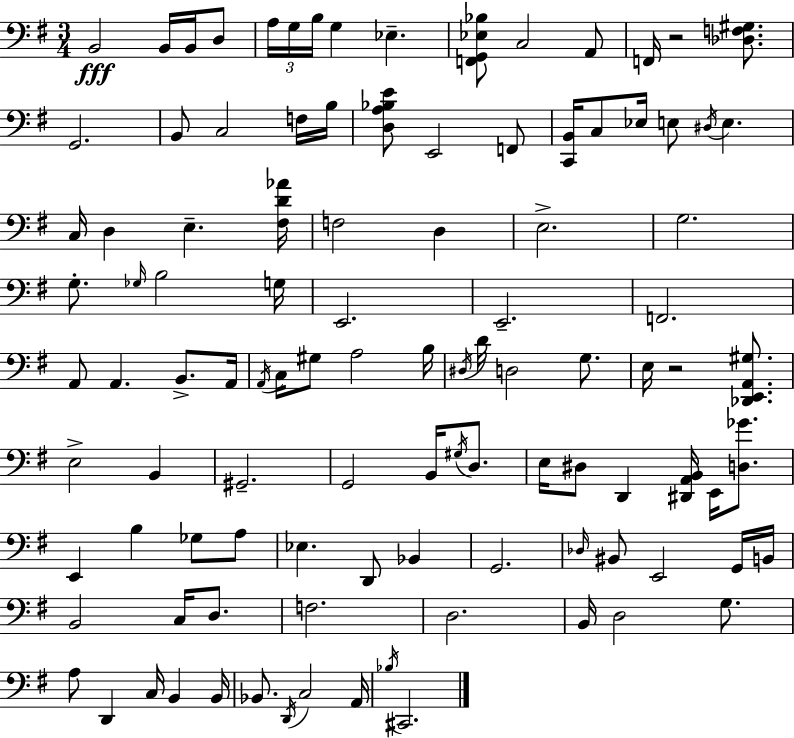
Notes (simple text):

B2/h B2/s B2/s D3/e 3(A3/s G3/s B3/s) G3/q Eb3/q. [F2,G2,Eb3,Bb3]/e C3/h A2/e F2/s R/h [Db3,F3,G#3]/e. G2/h. B2/e C3/h F3/s B3/s [D3,A3,Bb3,E4]/e E2/h F2/e [C2,B2]/s C3/e Eb3/s E3/e {D#3/s} E3/q. C3/s D3/q E3/q. [F#3,D4,Ab4]/s F3/h D3/q E3/h. G3/h. G3/e. {Gb3/s} B3/h G3/s E2/h. E2/h. F2/h. A2/e A2/q. B2/e. A2/s {A2/s} C3/s G#3/e A3/h B3/s {D#3/s} D4/s D3/h G3/e. E3/s R/h [Db2,E2,A2,G#3]/e. E3/h B2/q G#2/h. G2/h B2/s {G#3/s} D3/e. E3/s D#3/e D2/q [D#2,A2,B2]/s E2/s [D3,Gb4]/e. E2/q B3/q Gb3/e A3/e Eb3/q. D2/e Bb2/q G2/h. {Db3/s} B#2/e E2/h G2/s B2/s B2/h C3/s D3/e. F3/h. D3/h. B2/s D3/h G3/e. A3/e D2/q C3/s B2/q B2/s Bb2/e. {D2/s} C3/h A2/s {Bb3/s} C#2/h.